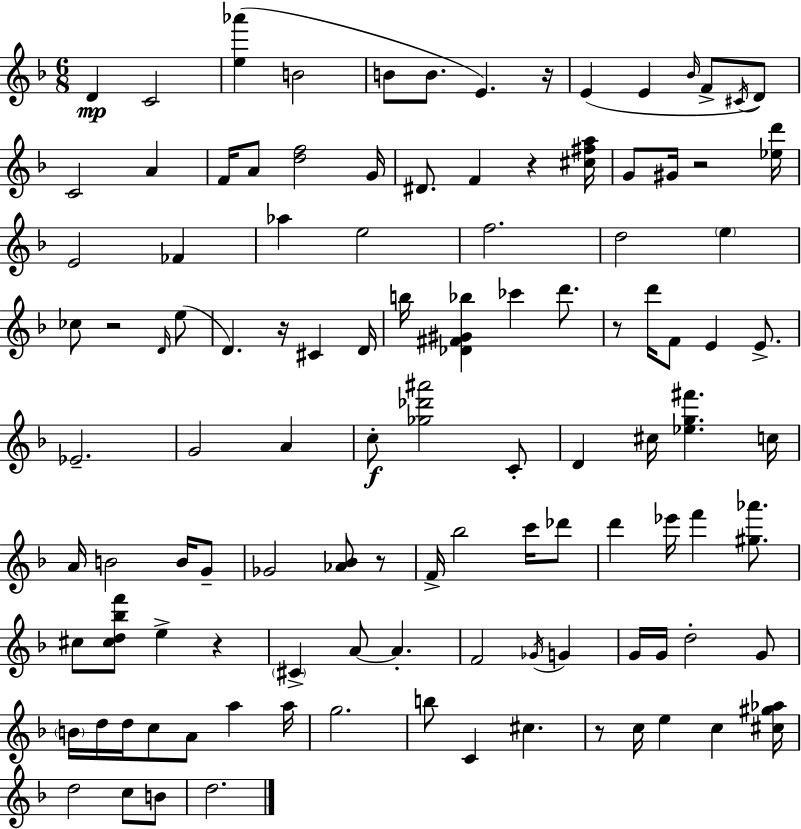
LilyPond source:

{
  \clef treble
  \numericTimeSignature
  \time 6/8
  \key d \minor
  d'4\mp c'2 | <e'' aes'''>4( b'2 | b'8 b'8. e'4.) r16 | e'4( e'4 \grace { bes'16 } f'8-> \acciaccatura { cis'16 }) d'8 | \break c'2 a'4 | f'16 a'8 <d'' f''>2 g'16 | dis'8. f'4 r4 <cis'' fis'' a''>16 | g'8 gis'16 r2 <ees'' d'''>16 | \break e'2 fes'4 | aes''4 e''2 | f''2. | d''2 \parenthesize e''4 | \break ces''8 r2 \grace { d'16 }( e''8 | d'4.) r16 cis'4 d'16 | b''16 <des' fis' gis' bes''>4 ces'''4 d'''8. | r8 d'''16 f'8 e'4 e'8.-> | \break ees'2.-- | g'2 a'4 | c''8-.\f <ges'' des''' ais'''>2 c'8-. | d'4 cis''16 <ees'' g'' fis'''>4. c''16 | \break a'16 b'2 b'16 g'8-- | ges'2 <aes' bes'>8 r8 | f'16-> bes''2 c'''16 des'''8 | d'''4 ees'''16 f'''4 <gis'' aes'''>8. | \break cis''8 <cis'' d'' bes'' f'''>8 e''4-> r4 | \parenthesize cis'4-> a'8~ a'4.-. | f'2 \acciaccatura { ges'16 } g'4 | g'16 g'16 d''2-. g'8 | \break \parenthesize b'16 d''16 d''16 c''8 a'8 a''4 a''16 | g''2. | b''8 c'4 cis''4. | r8 c''16 e''4 c''4 <cis'' gis'' aes''>16 | \break d''2 c''8 b'8 | d''2. | \bar "|."
}